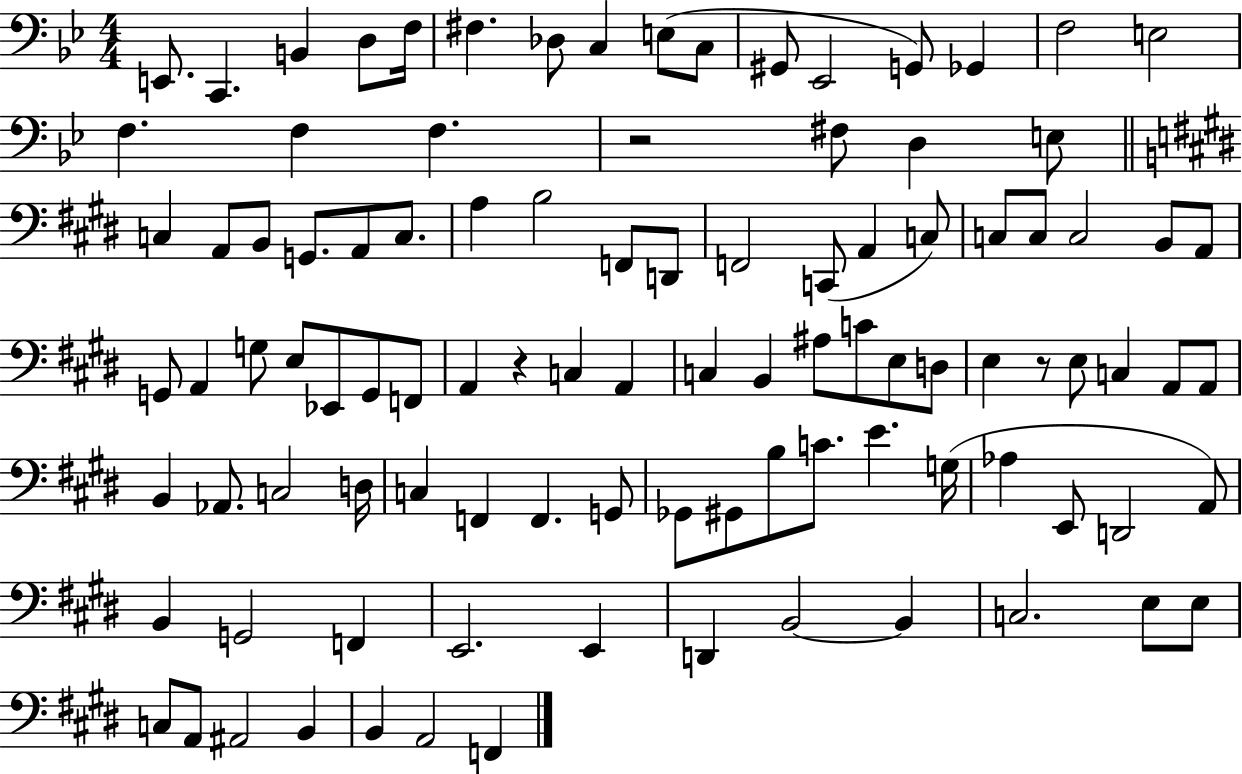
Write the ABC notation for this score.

X:1
T:
M:4/4
L:1/8
K:Bb clef=bass
=E,,3/2 C,,3 =B,,2 D, F,/2 | ^F,3 _D, C,2 (=E, C, | ^G,, E,,4 =G,,) _G,,2 | F,4 =E,4 |
F,3 F,2 F,3 | z4 ^F, D,2 =E, ||
K:E clef=bass
=C,2 A,, B,, =G,,3/2 A,, =C,3/2 | A,2 B,4 =F,, =D,, | =F,,4 (=C,, A,,2 =C,) | =C, =C, =C,4 B,, A,, |
=G,, A,,2 =G, E, _E,, =G,, =F,, | A,,2 z2 =C,2 A,,2 | =C,2 B,,2 ^A, =C E, =D, | E,2 z E, =C,2 A,, A,, |
B,,2 _A,,3/2 =C,4 =D,/2 | =C,2 =F,,2 =F,,3 =G,, | _G,, ^G,, B, =C3/2 E3 (=G,/2 | _A,2 E,, =D,,4 =A,,) |
B,,2 =G,,4 =F,,2 | E,,6 E,,2 | =D,,2 B,,4- B,,2 | =C,6 E, E, |
=C, A,, ^A,,4 B,,2 | B,,2 A,,4 =F,,2 |]